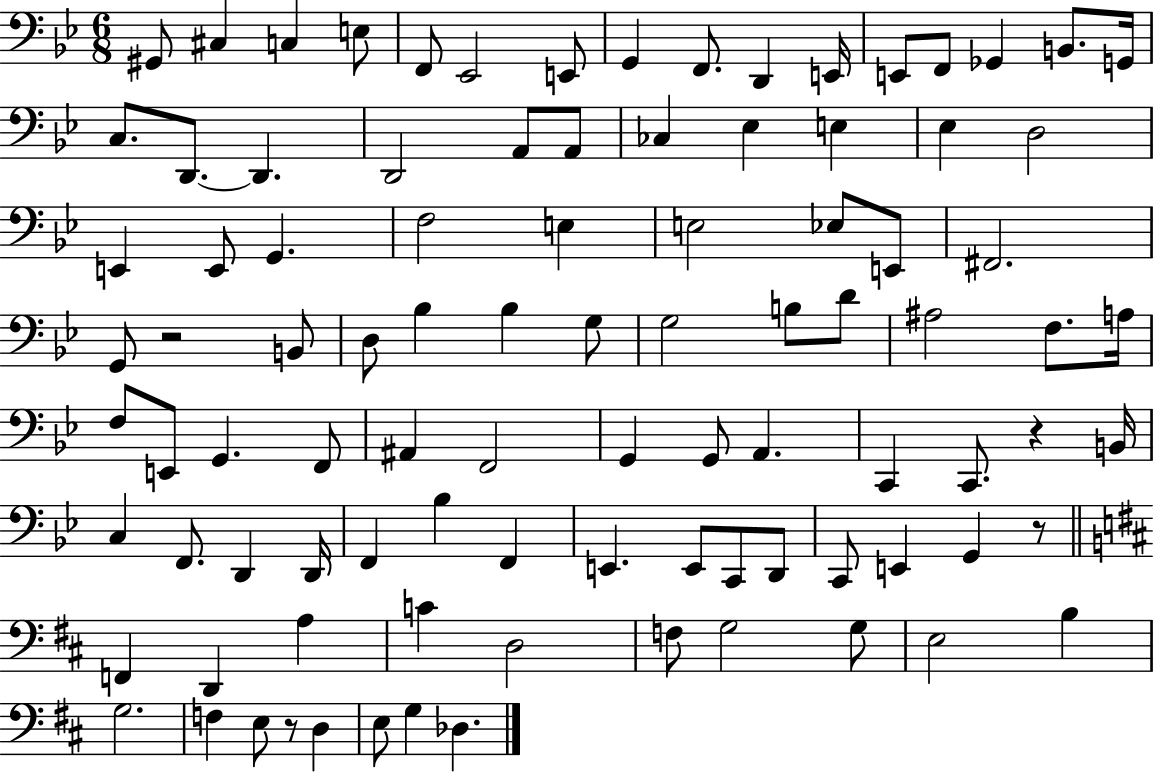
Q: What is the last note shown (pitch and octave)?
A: Db3